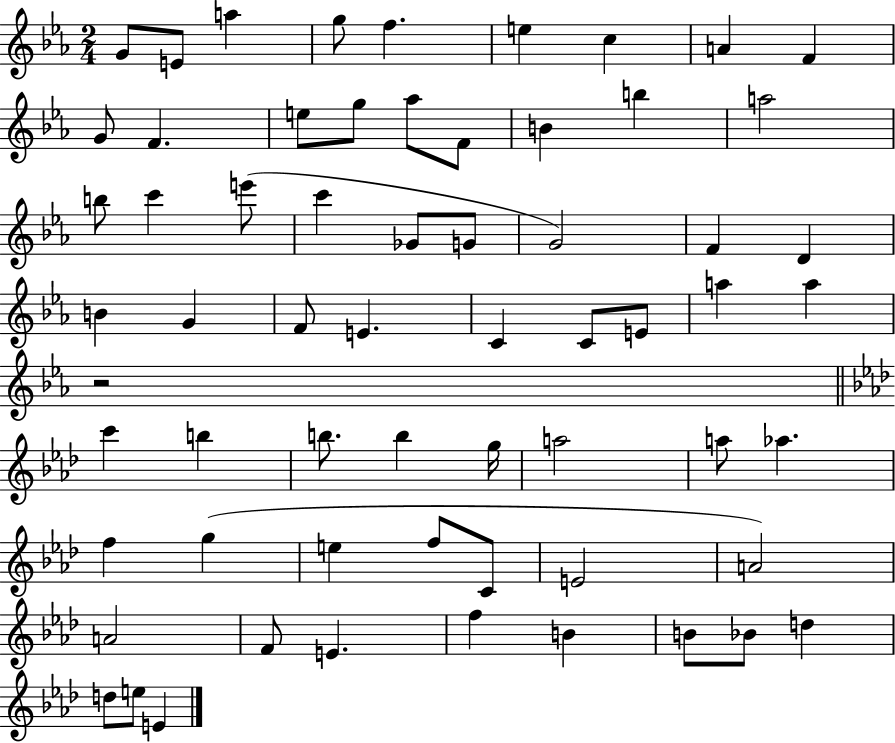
X:1
T:
M:2/4
L:1/8
K:Eb
G =E =a2 | g f3 | =e2 c2 | =A2 F2 |
G F3 | =e g a F | =B2 =b2 | =a4 |
=b c'2 (=e' | c'2 _G =G | G4) | F2 D2 |
=B2 G2 | F =E3 | C2 C =E | =a2 =a2 |
z4 ||
K:Ab
c'2 =b2 | =b3/2 =b2 g/2 | =a4 | =a _a3 |
f2 (g2 | =e2 f C | =E4 | =A4) |
=A4 | F =E3 | f2 =B2 | =B _B =d2 |
=d =e =E2 |]